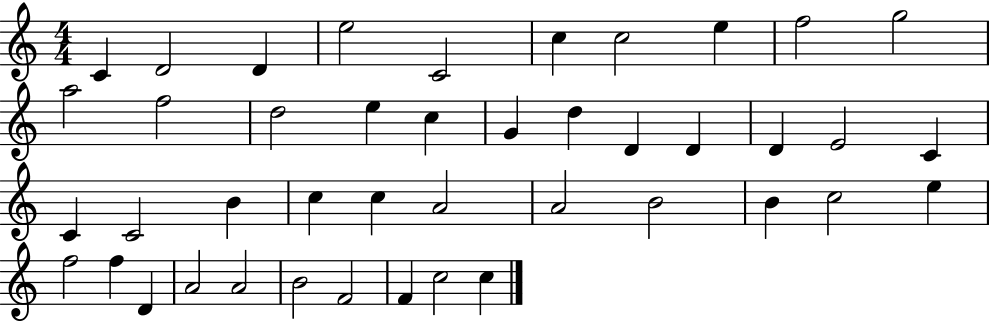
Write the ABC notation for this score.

X:1
T:
M:4/4
L:1/8
K:C
C2 D4 D2 | e4 C4 | c2 c4 e2 | f4 g4 |
a4 f4 | d4 e2 c2 | G2 d2 D2 D2 | D2 E4 C2 |
C2 C4 B2 | c2 c2 A4 | A4 B4 | B2 c4 e2 |
f4 f2 D2 | A4 A4 | B4 F4 | F2 c4 c2 |]